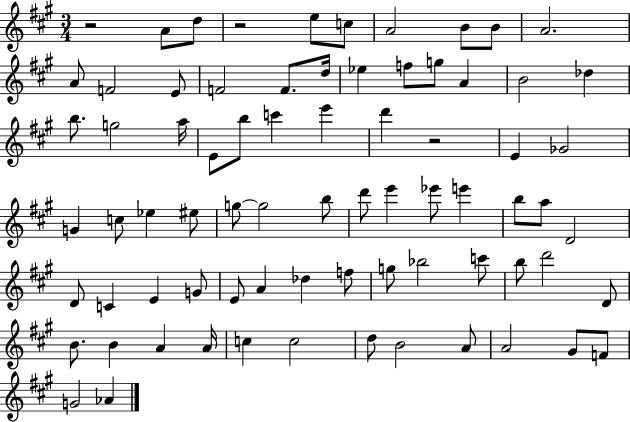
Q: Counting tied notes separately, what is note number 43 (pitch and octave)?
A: A5